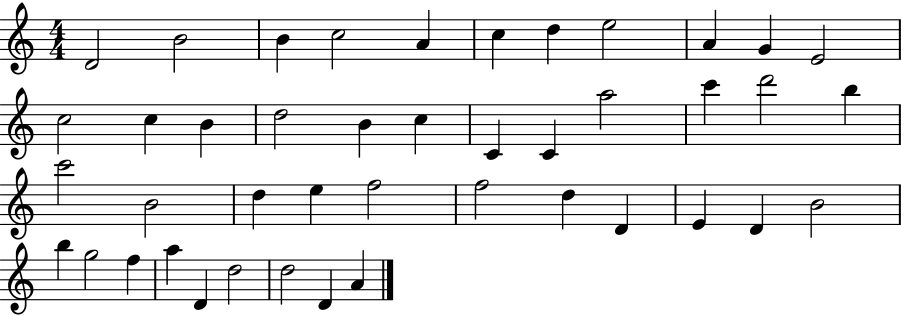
X:1
T:
M:4/4
L:1/8
K:C
D4 B4 | B2 c4 A2 | c2 d2 e4 | A2 G2 E4 |
c4 c2 B2 | d4 B2 c2 | C2 C2 a4 | c'2 d'4 b2 |
c'4 B4 | d2 e2 f4 | f4 d2 D2 | E2 D2 B4 |
b2 g4 f2 | a2 D2 d4 | d4 D2 A2 |]